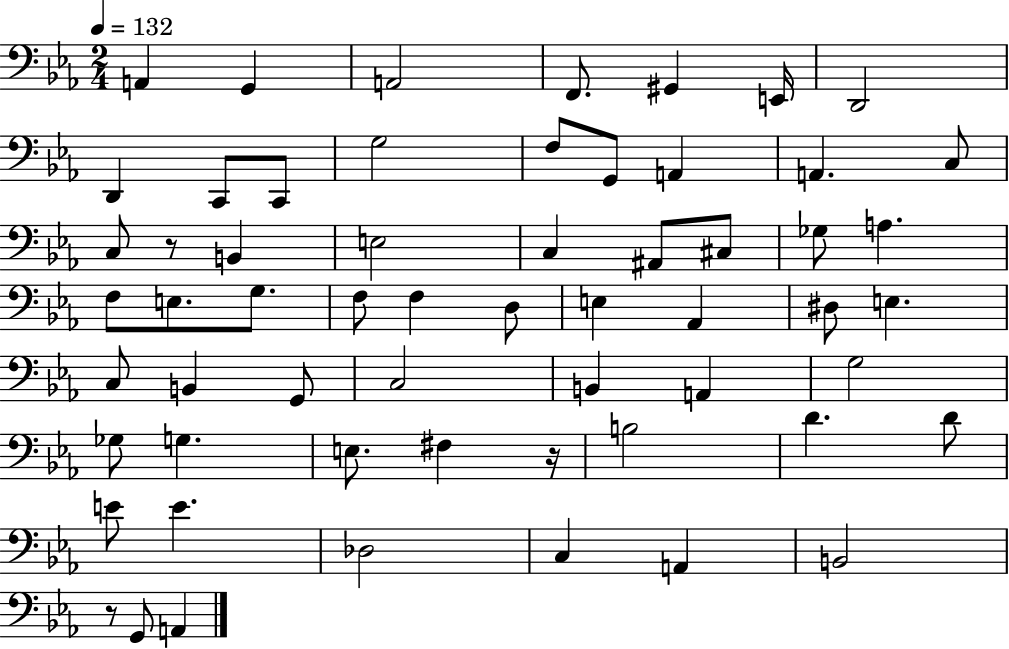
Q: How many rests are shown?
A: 3